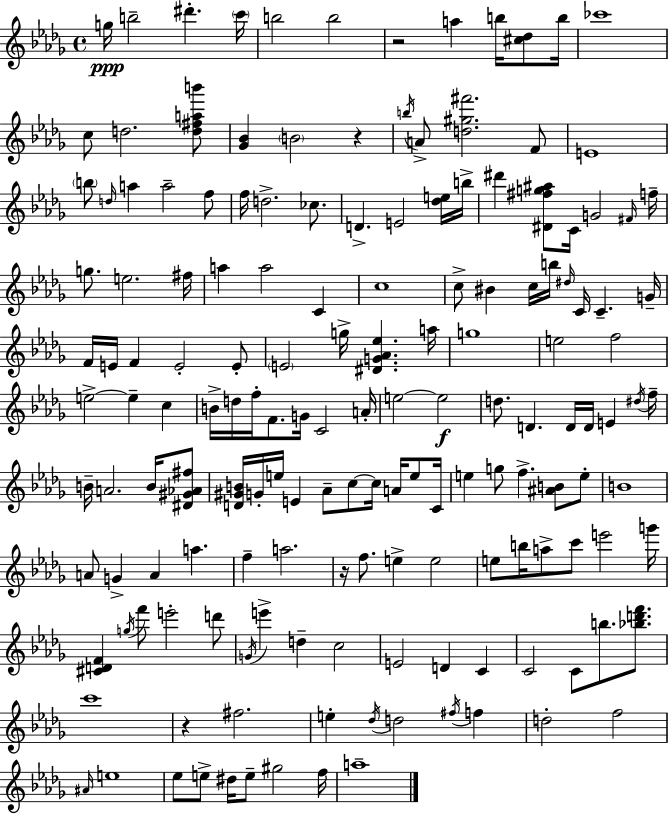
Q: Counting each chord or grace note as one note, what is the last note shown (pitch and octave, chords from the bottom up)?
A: A5